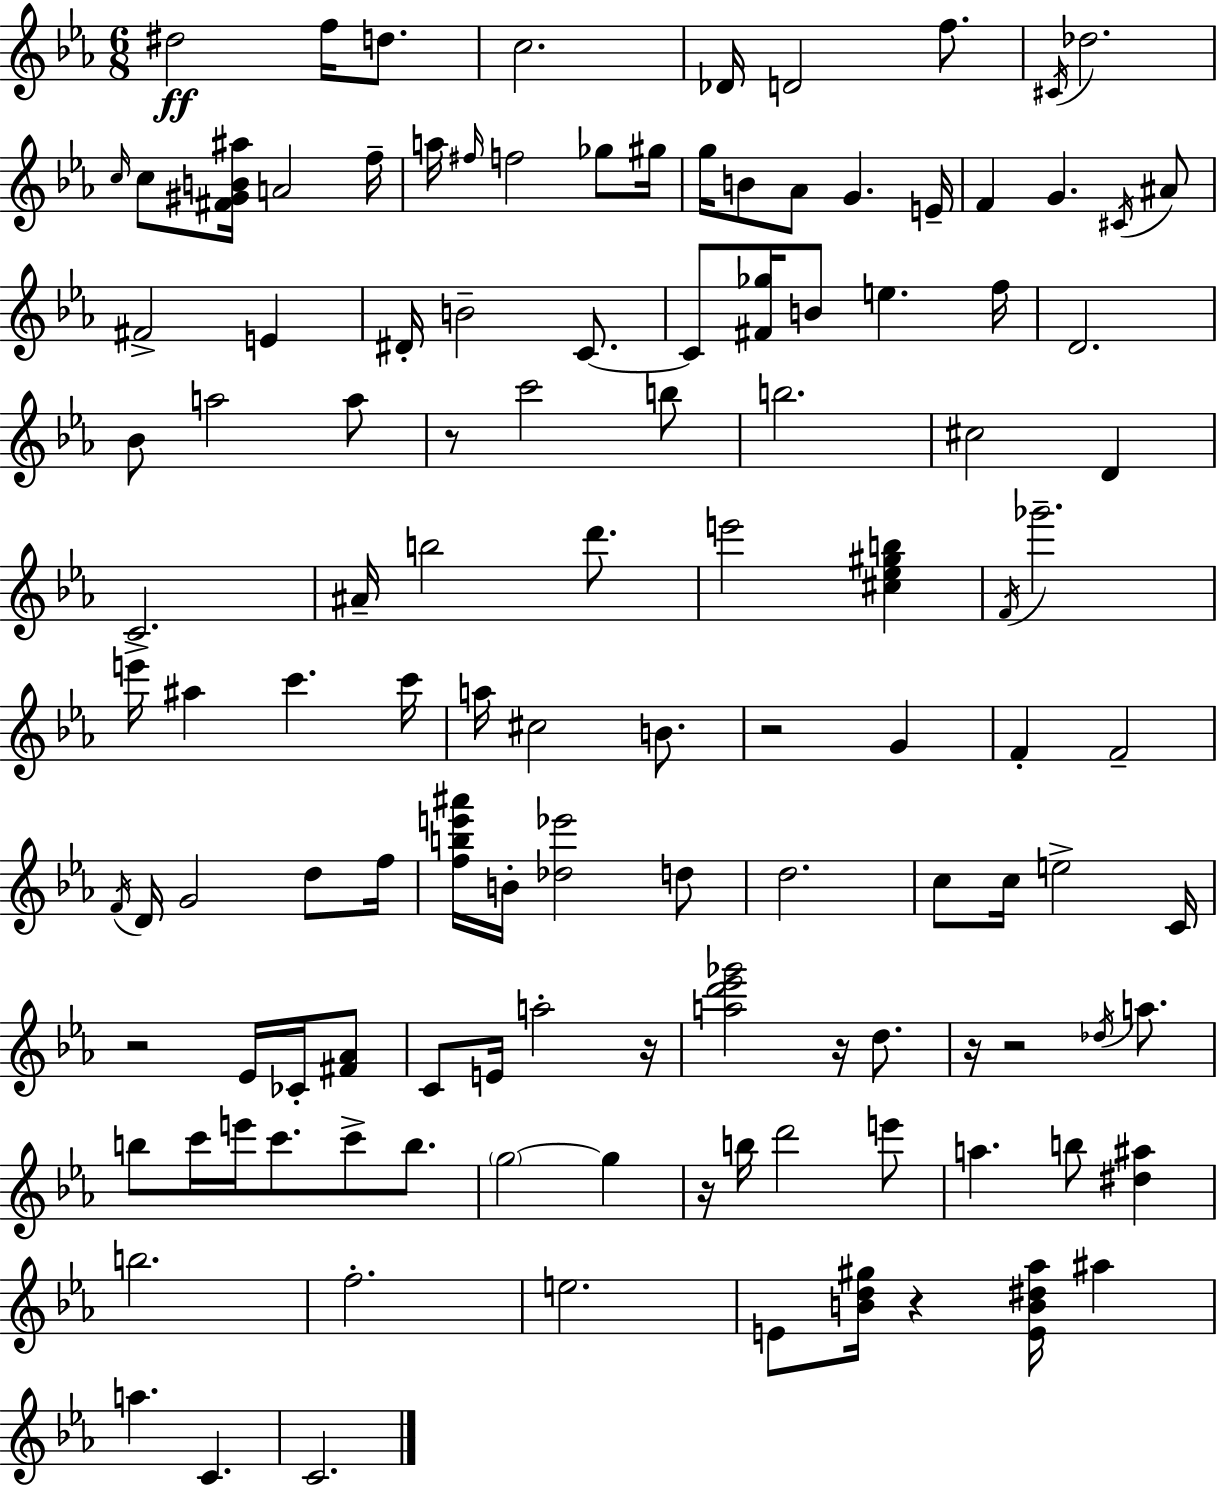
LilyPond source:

{
  \clef treble
  \numericTimeSignature
  \time 6/8
  \key c \minor
  dis''2\ff f''16 d''8. | c''2. | des'16 d'2 f''8. | \acciaccatura { cis'16 } des''2. | \break \grace { c''16 } c''8 <fis' gis' b' ais''>16 a'2 f''16-- | a''16 \grace { fis''16 } f''2 ges''8 gis''16 | g''16 b'8 aes'8 g'4. e'16-- | f'4 g'4. \acciaccatura { cis'16 } ais'8 | \break fis'2-> e'4 | dis'16-. b'2-- c'8.~ | c'8 <fis' ges''>16 b'8 e''4. f''16 | d'2. | \break bes'8 a''2 a''8 | r8 c'''2 b''8 | b''2. | cis''2 d'4 | \break c'2. | ais'16-- b''2 d'''8. | e'''2 <cis'' ees'' gis'' b''>4 | \acciaccatura { f'16 } ges'''2.-- | \break e'''16-> ais''4 c'''4. c'''16 | a''16 cis''2 b'8. | r2 g'4 | f'4-. f'2-- | \break \acciaccatura { f'16 } d'16 g'2 d''8 f''16 | <f'' b'' e''' ais'''>16 b'16-. <des'' ees'''>2 d''8 | d''2. | c''8 c''16 e''2-> c'16 | \break r2 ees'16 ces'16-. <fis' aes'>8 | c'8 e'16 a''2-. r16 | <a'' d''' ees''' ges'''>2 r16 d''8. | r16 r2 \acciaccatura { des''16 } a''8. | \break b''8 c'''16 e'''16 c'''8. c'''8-> b''8. | \parenthesize g''2~ g''4 | r16 b''16 d'''2 e'''8 | a''4. b''8 <dis'' ais''>4 | \break b''2. | f''2.-. | e''2. | e'8 <b' d'' gis''>16 r4 <e' b' dis'' aes''>16 ais''4 | \break a''4. c'4. | c'2. | \bar "|."
}